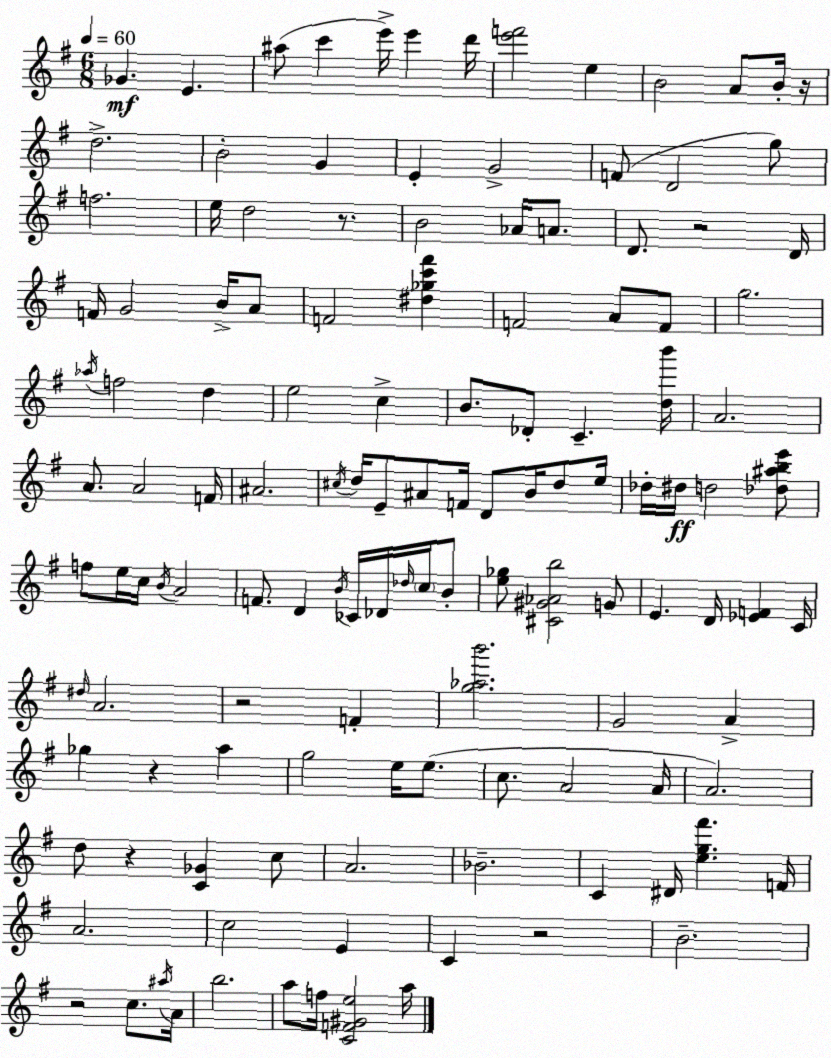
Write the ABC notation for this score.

X:1
T:
M:6/8
L:1/8
Q:1/4=60
K:Em
!mf!_G3 E3 | (^a c'2 !accent!e'/2) e'2 d'/2 | [e'=f']4 e2 | B4 A .B/2 z/2 |
!accent!d6 | .B4 G2 | .E2 !accent!G4 | (=F D4 g) |
=f6 | e/2 d4 z3/2 | B4 _A/2 =A3/2 | D3/2 z4 D/2 |
=F/2 G4 !accent!B/2 A | =F4 [^d_gc'^f']2 | =F4 A =F | g6 |
{/_a/2} =f4 d2 | e4 !accent!c2 | B3/2 ._D !tenuto!C3 [=db']/2 | A6 |
A3/2 A4 =F/2 | ^A6 | {/^c/2} d/2 !tenuto!E ^A =F/2 D B/2 d e/2 | ._d/2 !ff!^d/2 =d4 [_d^abe'] |
=f e/2 c/2 {/B/2} A4 | =F3/2 D2 {/B/2} _C/2 _D/2 {_d/2} =c/2 .B | [e_g] [^C^G_Ab]4 =G | E3 D/2 [_E=F]2 C/2 |
{^d/2} A6 | z4 .=F2 | [g_ab']6 | G4 !accent!A2 |
_g2 z2 a2 | g4 e/2 (e3/2 | c3/2 A4 A/2 | A6) |
d z2 [C_G]2 c | A6 | !tenuto!_B6 | C2 ^D/2 [egf']3 =F/2 |
A6 | c4 E2 | C2 z4 | !tenuto!B6 |
z4 c3/2 {/^a/2} =A/2 | b6 | a =f/2 [C=F^Ge]4 a/2 |]